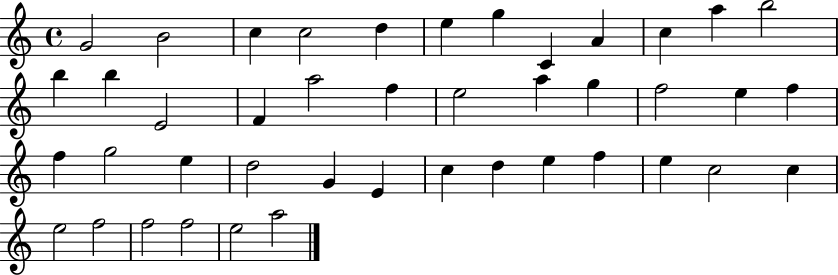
G4/h B4/h C5/q C5/h D5/q E5/q G5/q C4/q A4/q C5/q A5/q B5/h B5/q B5/q E4/h F4/q A5/h F5/q E5/h A5/q G5/q F5/h E5/q F5/q F5/q G5/h E5/q D5/h G4/q E4/q C5/q D5/q E5/q F5/q E5/q C5/h C5/q E5/h F5/h F5/h F5/h E5/h A5/h